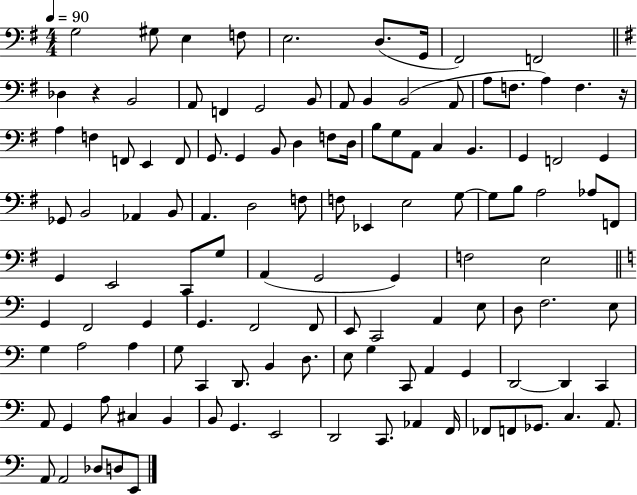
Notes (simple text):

G3/h G#3/e E3/q F3/e E3/h. D3/e. G2/s F#2/h F2/h Db3/q R/q B2/h A2/e F2/q G2/h B2/e A2/e B2/q B2/h A2/e A3/e F3/e. A3/q F3/q. R/s A3/q F3/q F2/e E2/q F2/e G2/e. G2/q B2/e D3/q F3/e D3/s B3/e G3/e A2/e C3/q B2/q. G2/q F2/h G2/q Gb2/e B2/h Ab2/q B2/e A2/q. D3/h F3/e F3/e Eb2/q E3/h G3/e G3/e B3/e A3/h Ab3/e F2/e G2/q E2/h C2/e G3/e A2/q G2/h G2/q F3/h E3/h G2/q F2/h G2/q G2/q. F2/h F2/e E2/e C2/h A2/q E3/e D3/e F3/h. E3/e G3/q A3/h A3/q G3/e C2/q D2/e. B2/q D3/e. E3/e G3/q C2/e A2/q G2/q D2/h D2/q C2/q A2/e G2/q A3/e C#3/q B2/q B2/e G2/q. E2/h D2/h C2/e. Ab2/q F2/s Fb2/e F2/e Gb2/e. C3/q. A2/e. A2/e A2/h Db3/e D3/e E2/e